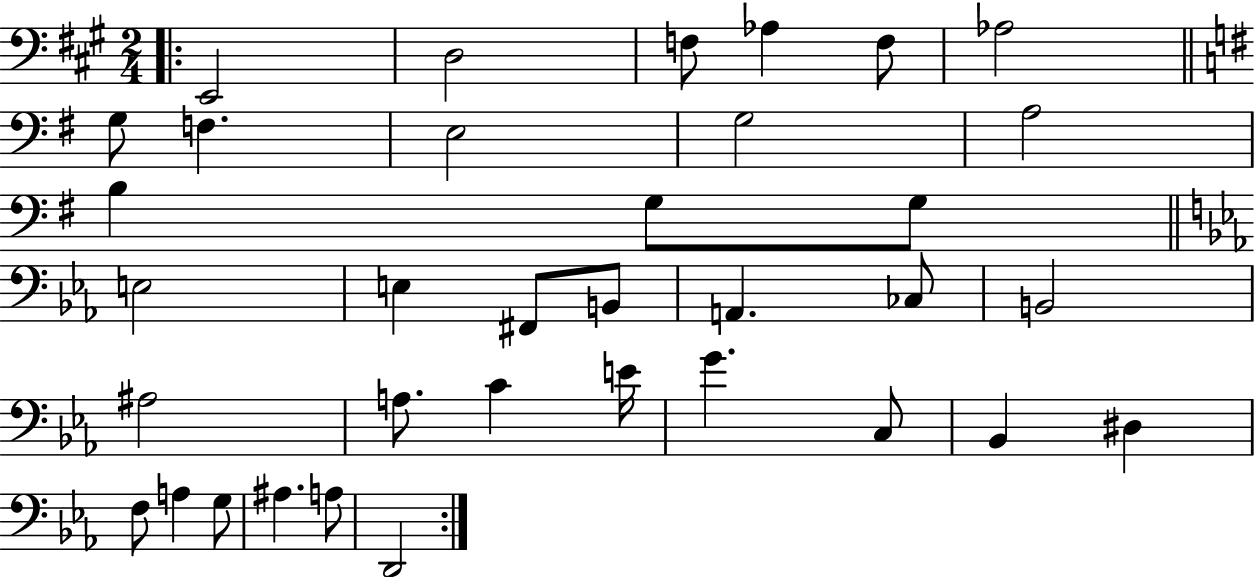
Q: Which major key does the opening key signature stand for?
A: A major